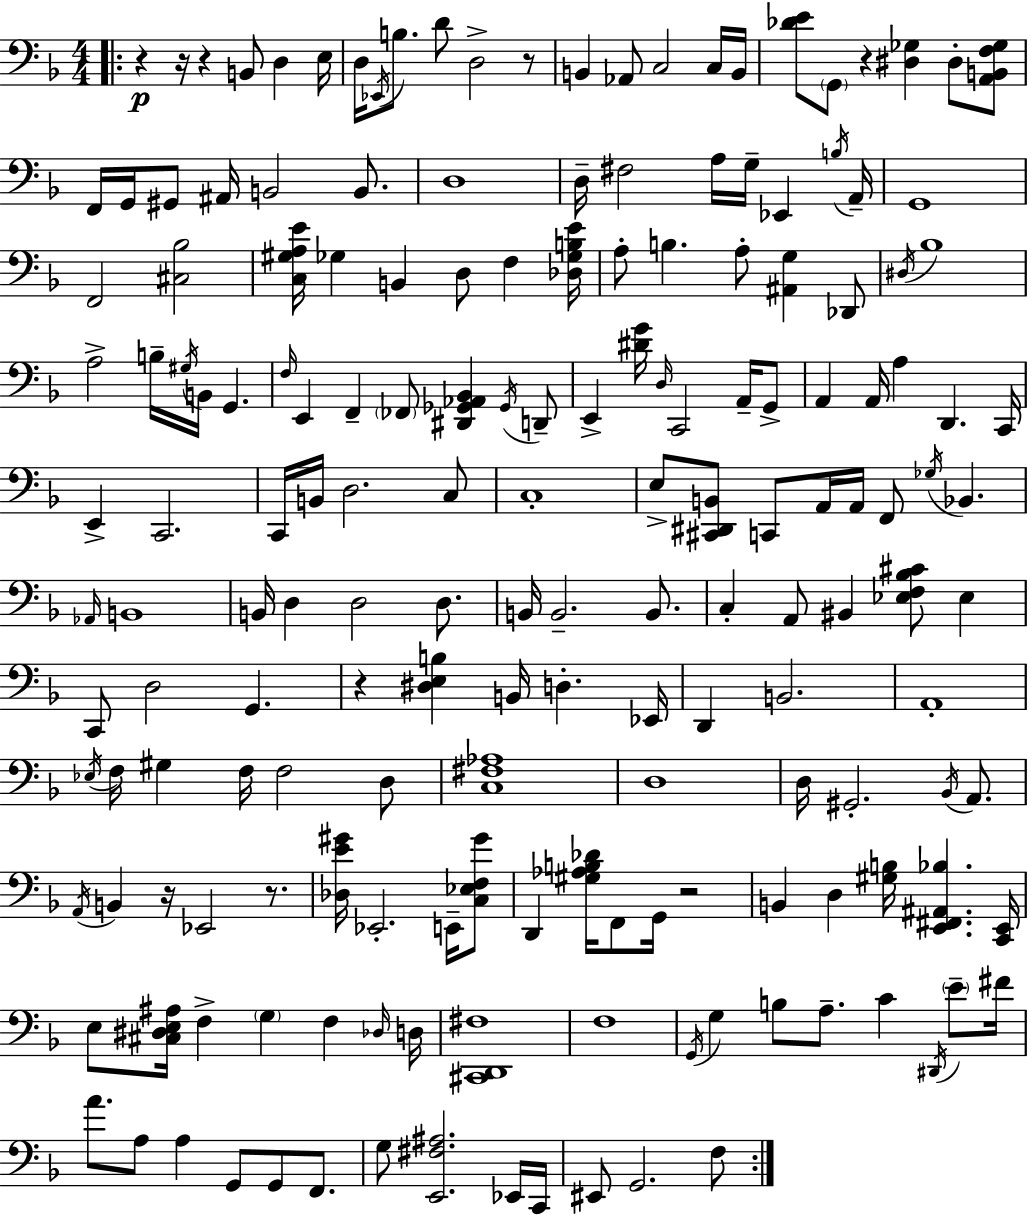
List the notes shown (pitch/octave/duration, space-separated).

R/q R/s R/q B2/e D3/q E3/s D3/s {Eb2/s} B3/e. D4/e D3/h R/e B2/q Ab2/e C3/h C3/s B2/s [Db4,E4]/e G2/e R/q [D#3,Gb3]/q D#3/e [A2,B2,F3,Gb3]/e F2/s G2/s G#2/e A#2/s B2/h B2/e. D3/w D3/s F#3/h A3/s G3/s Eb2/q {B3/s} A2/s G2/w F2/h [C#3,Bb3]/h [C3,G#3,A3,E4]/s Gb3/q B2/q D3/e F3/q [Db3,Gb3,B3,E4]/s A3/e B3/q. A3/e [A#2,G3]/q Db2/e {D#3/s} Bb3/w A3/h B3/s {G#3/s} B2/s G2/q. {F3/s} E2/q F2/q Fb2/e [D#2,Gb2,Ab2,Bb2]/q {Gb2/s} D2/e E2/q [D#4,G4]/s {D3/s} C2/h A2/s G2/e A2/q A2/s A3/q D2/q. C2/s E2/q C2/h. C2/s B2/s D3/h. C3/e C3/w E3/e [C#2,D#2,B2]/e C2/e A2/s A2/s F2/e {Gb3/s} Bb2/q. {Ab2/s} B2/w B2/s D3/q D3/h D3/e. B2/s B2/h. B2/e. C3/q A2/e B#2/q [Eb3,F3,Bb3,C#4]/e Eb3/q C2/e D3/h G2/q. R/q [D#3,E3,B3]/q B2/s D3/q. Eb2/s D2/q B2/h. A2/w {Eb3/s} F3/s G#3/q F3/s F3/h D3/e [C3,F#3,Ab3]/w D3/w D3/s G#2/h. {Bb2/s} A2/e. {A2/s} B2/q R/s Eb2/h R/e. [Db3,E4,G#4]/s Eb2/h. E2/s [C3,Eb3,F3,G#4]/e D2/q [G#3,Ab3,B3,Db4]/s F2/e G2/s R/h B2/q D3/q [G#3,B3]/s [E2,F#2,A#2,Bb3]/q. [C2,E2]/s E3/e [C#3,D#3,E3,A#3]/s F3/q G3/q F3/q {Db3/s} D3/s [C#2,D2,F#3]/w F3/w {G2/s} G3/q B3/e A3/e. C4/q {D#2/s} E4/e F#4/s A4/e. A3/e A3/q G2/e G2/e F2/e. G3/e [E2,F#3,A#3]/h. Eb2/s C2/s E#2/e G2/h. F3/e